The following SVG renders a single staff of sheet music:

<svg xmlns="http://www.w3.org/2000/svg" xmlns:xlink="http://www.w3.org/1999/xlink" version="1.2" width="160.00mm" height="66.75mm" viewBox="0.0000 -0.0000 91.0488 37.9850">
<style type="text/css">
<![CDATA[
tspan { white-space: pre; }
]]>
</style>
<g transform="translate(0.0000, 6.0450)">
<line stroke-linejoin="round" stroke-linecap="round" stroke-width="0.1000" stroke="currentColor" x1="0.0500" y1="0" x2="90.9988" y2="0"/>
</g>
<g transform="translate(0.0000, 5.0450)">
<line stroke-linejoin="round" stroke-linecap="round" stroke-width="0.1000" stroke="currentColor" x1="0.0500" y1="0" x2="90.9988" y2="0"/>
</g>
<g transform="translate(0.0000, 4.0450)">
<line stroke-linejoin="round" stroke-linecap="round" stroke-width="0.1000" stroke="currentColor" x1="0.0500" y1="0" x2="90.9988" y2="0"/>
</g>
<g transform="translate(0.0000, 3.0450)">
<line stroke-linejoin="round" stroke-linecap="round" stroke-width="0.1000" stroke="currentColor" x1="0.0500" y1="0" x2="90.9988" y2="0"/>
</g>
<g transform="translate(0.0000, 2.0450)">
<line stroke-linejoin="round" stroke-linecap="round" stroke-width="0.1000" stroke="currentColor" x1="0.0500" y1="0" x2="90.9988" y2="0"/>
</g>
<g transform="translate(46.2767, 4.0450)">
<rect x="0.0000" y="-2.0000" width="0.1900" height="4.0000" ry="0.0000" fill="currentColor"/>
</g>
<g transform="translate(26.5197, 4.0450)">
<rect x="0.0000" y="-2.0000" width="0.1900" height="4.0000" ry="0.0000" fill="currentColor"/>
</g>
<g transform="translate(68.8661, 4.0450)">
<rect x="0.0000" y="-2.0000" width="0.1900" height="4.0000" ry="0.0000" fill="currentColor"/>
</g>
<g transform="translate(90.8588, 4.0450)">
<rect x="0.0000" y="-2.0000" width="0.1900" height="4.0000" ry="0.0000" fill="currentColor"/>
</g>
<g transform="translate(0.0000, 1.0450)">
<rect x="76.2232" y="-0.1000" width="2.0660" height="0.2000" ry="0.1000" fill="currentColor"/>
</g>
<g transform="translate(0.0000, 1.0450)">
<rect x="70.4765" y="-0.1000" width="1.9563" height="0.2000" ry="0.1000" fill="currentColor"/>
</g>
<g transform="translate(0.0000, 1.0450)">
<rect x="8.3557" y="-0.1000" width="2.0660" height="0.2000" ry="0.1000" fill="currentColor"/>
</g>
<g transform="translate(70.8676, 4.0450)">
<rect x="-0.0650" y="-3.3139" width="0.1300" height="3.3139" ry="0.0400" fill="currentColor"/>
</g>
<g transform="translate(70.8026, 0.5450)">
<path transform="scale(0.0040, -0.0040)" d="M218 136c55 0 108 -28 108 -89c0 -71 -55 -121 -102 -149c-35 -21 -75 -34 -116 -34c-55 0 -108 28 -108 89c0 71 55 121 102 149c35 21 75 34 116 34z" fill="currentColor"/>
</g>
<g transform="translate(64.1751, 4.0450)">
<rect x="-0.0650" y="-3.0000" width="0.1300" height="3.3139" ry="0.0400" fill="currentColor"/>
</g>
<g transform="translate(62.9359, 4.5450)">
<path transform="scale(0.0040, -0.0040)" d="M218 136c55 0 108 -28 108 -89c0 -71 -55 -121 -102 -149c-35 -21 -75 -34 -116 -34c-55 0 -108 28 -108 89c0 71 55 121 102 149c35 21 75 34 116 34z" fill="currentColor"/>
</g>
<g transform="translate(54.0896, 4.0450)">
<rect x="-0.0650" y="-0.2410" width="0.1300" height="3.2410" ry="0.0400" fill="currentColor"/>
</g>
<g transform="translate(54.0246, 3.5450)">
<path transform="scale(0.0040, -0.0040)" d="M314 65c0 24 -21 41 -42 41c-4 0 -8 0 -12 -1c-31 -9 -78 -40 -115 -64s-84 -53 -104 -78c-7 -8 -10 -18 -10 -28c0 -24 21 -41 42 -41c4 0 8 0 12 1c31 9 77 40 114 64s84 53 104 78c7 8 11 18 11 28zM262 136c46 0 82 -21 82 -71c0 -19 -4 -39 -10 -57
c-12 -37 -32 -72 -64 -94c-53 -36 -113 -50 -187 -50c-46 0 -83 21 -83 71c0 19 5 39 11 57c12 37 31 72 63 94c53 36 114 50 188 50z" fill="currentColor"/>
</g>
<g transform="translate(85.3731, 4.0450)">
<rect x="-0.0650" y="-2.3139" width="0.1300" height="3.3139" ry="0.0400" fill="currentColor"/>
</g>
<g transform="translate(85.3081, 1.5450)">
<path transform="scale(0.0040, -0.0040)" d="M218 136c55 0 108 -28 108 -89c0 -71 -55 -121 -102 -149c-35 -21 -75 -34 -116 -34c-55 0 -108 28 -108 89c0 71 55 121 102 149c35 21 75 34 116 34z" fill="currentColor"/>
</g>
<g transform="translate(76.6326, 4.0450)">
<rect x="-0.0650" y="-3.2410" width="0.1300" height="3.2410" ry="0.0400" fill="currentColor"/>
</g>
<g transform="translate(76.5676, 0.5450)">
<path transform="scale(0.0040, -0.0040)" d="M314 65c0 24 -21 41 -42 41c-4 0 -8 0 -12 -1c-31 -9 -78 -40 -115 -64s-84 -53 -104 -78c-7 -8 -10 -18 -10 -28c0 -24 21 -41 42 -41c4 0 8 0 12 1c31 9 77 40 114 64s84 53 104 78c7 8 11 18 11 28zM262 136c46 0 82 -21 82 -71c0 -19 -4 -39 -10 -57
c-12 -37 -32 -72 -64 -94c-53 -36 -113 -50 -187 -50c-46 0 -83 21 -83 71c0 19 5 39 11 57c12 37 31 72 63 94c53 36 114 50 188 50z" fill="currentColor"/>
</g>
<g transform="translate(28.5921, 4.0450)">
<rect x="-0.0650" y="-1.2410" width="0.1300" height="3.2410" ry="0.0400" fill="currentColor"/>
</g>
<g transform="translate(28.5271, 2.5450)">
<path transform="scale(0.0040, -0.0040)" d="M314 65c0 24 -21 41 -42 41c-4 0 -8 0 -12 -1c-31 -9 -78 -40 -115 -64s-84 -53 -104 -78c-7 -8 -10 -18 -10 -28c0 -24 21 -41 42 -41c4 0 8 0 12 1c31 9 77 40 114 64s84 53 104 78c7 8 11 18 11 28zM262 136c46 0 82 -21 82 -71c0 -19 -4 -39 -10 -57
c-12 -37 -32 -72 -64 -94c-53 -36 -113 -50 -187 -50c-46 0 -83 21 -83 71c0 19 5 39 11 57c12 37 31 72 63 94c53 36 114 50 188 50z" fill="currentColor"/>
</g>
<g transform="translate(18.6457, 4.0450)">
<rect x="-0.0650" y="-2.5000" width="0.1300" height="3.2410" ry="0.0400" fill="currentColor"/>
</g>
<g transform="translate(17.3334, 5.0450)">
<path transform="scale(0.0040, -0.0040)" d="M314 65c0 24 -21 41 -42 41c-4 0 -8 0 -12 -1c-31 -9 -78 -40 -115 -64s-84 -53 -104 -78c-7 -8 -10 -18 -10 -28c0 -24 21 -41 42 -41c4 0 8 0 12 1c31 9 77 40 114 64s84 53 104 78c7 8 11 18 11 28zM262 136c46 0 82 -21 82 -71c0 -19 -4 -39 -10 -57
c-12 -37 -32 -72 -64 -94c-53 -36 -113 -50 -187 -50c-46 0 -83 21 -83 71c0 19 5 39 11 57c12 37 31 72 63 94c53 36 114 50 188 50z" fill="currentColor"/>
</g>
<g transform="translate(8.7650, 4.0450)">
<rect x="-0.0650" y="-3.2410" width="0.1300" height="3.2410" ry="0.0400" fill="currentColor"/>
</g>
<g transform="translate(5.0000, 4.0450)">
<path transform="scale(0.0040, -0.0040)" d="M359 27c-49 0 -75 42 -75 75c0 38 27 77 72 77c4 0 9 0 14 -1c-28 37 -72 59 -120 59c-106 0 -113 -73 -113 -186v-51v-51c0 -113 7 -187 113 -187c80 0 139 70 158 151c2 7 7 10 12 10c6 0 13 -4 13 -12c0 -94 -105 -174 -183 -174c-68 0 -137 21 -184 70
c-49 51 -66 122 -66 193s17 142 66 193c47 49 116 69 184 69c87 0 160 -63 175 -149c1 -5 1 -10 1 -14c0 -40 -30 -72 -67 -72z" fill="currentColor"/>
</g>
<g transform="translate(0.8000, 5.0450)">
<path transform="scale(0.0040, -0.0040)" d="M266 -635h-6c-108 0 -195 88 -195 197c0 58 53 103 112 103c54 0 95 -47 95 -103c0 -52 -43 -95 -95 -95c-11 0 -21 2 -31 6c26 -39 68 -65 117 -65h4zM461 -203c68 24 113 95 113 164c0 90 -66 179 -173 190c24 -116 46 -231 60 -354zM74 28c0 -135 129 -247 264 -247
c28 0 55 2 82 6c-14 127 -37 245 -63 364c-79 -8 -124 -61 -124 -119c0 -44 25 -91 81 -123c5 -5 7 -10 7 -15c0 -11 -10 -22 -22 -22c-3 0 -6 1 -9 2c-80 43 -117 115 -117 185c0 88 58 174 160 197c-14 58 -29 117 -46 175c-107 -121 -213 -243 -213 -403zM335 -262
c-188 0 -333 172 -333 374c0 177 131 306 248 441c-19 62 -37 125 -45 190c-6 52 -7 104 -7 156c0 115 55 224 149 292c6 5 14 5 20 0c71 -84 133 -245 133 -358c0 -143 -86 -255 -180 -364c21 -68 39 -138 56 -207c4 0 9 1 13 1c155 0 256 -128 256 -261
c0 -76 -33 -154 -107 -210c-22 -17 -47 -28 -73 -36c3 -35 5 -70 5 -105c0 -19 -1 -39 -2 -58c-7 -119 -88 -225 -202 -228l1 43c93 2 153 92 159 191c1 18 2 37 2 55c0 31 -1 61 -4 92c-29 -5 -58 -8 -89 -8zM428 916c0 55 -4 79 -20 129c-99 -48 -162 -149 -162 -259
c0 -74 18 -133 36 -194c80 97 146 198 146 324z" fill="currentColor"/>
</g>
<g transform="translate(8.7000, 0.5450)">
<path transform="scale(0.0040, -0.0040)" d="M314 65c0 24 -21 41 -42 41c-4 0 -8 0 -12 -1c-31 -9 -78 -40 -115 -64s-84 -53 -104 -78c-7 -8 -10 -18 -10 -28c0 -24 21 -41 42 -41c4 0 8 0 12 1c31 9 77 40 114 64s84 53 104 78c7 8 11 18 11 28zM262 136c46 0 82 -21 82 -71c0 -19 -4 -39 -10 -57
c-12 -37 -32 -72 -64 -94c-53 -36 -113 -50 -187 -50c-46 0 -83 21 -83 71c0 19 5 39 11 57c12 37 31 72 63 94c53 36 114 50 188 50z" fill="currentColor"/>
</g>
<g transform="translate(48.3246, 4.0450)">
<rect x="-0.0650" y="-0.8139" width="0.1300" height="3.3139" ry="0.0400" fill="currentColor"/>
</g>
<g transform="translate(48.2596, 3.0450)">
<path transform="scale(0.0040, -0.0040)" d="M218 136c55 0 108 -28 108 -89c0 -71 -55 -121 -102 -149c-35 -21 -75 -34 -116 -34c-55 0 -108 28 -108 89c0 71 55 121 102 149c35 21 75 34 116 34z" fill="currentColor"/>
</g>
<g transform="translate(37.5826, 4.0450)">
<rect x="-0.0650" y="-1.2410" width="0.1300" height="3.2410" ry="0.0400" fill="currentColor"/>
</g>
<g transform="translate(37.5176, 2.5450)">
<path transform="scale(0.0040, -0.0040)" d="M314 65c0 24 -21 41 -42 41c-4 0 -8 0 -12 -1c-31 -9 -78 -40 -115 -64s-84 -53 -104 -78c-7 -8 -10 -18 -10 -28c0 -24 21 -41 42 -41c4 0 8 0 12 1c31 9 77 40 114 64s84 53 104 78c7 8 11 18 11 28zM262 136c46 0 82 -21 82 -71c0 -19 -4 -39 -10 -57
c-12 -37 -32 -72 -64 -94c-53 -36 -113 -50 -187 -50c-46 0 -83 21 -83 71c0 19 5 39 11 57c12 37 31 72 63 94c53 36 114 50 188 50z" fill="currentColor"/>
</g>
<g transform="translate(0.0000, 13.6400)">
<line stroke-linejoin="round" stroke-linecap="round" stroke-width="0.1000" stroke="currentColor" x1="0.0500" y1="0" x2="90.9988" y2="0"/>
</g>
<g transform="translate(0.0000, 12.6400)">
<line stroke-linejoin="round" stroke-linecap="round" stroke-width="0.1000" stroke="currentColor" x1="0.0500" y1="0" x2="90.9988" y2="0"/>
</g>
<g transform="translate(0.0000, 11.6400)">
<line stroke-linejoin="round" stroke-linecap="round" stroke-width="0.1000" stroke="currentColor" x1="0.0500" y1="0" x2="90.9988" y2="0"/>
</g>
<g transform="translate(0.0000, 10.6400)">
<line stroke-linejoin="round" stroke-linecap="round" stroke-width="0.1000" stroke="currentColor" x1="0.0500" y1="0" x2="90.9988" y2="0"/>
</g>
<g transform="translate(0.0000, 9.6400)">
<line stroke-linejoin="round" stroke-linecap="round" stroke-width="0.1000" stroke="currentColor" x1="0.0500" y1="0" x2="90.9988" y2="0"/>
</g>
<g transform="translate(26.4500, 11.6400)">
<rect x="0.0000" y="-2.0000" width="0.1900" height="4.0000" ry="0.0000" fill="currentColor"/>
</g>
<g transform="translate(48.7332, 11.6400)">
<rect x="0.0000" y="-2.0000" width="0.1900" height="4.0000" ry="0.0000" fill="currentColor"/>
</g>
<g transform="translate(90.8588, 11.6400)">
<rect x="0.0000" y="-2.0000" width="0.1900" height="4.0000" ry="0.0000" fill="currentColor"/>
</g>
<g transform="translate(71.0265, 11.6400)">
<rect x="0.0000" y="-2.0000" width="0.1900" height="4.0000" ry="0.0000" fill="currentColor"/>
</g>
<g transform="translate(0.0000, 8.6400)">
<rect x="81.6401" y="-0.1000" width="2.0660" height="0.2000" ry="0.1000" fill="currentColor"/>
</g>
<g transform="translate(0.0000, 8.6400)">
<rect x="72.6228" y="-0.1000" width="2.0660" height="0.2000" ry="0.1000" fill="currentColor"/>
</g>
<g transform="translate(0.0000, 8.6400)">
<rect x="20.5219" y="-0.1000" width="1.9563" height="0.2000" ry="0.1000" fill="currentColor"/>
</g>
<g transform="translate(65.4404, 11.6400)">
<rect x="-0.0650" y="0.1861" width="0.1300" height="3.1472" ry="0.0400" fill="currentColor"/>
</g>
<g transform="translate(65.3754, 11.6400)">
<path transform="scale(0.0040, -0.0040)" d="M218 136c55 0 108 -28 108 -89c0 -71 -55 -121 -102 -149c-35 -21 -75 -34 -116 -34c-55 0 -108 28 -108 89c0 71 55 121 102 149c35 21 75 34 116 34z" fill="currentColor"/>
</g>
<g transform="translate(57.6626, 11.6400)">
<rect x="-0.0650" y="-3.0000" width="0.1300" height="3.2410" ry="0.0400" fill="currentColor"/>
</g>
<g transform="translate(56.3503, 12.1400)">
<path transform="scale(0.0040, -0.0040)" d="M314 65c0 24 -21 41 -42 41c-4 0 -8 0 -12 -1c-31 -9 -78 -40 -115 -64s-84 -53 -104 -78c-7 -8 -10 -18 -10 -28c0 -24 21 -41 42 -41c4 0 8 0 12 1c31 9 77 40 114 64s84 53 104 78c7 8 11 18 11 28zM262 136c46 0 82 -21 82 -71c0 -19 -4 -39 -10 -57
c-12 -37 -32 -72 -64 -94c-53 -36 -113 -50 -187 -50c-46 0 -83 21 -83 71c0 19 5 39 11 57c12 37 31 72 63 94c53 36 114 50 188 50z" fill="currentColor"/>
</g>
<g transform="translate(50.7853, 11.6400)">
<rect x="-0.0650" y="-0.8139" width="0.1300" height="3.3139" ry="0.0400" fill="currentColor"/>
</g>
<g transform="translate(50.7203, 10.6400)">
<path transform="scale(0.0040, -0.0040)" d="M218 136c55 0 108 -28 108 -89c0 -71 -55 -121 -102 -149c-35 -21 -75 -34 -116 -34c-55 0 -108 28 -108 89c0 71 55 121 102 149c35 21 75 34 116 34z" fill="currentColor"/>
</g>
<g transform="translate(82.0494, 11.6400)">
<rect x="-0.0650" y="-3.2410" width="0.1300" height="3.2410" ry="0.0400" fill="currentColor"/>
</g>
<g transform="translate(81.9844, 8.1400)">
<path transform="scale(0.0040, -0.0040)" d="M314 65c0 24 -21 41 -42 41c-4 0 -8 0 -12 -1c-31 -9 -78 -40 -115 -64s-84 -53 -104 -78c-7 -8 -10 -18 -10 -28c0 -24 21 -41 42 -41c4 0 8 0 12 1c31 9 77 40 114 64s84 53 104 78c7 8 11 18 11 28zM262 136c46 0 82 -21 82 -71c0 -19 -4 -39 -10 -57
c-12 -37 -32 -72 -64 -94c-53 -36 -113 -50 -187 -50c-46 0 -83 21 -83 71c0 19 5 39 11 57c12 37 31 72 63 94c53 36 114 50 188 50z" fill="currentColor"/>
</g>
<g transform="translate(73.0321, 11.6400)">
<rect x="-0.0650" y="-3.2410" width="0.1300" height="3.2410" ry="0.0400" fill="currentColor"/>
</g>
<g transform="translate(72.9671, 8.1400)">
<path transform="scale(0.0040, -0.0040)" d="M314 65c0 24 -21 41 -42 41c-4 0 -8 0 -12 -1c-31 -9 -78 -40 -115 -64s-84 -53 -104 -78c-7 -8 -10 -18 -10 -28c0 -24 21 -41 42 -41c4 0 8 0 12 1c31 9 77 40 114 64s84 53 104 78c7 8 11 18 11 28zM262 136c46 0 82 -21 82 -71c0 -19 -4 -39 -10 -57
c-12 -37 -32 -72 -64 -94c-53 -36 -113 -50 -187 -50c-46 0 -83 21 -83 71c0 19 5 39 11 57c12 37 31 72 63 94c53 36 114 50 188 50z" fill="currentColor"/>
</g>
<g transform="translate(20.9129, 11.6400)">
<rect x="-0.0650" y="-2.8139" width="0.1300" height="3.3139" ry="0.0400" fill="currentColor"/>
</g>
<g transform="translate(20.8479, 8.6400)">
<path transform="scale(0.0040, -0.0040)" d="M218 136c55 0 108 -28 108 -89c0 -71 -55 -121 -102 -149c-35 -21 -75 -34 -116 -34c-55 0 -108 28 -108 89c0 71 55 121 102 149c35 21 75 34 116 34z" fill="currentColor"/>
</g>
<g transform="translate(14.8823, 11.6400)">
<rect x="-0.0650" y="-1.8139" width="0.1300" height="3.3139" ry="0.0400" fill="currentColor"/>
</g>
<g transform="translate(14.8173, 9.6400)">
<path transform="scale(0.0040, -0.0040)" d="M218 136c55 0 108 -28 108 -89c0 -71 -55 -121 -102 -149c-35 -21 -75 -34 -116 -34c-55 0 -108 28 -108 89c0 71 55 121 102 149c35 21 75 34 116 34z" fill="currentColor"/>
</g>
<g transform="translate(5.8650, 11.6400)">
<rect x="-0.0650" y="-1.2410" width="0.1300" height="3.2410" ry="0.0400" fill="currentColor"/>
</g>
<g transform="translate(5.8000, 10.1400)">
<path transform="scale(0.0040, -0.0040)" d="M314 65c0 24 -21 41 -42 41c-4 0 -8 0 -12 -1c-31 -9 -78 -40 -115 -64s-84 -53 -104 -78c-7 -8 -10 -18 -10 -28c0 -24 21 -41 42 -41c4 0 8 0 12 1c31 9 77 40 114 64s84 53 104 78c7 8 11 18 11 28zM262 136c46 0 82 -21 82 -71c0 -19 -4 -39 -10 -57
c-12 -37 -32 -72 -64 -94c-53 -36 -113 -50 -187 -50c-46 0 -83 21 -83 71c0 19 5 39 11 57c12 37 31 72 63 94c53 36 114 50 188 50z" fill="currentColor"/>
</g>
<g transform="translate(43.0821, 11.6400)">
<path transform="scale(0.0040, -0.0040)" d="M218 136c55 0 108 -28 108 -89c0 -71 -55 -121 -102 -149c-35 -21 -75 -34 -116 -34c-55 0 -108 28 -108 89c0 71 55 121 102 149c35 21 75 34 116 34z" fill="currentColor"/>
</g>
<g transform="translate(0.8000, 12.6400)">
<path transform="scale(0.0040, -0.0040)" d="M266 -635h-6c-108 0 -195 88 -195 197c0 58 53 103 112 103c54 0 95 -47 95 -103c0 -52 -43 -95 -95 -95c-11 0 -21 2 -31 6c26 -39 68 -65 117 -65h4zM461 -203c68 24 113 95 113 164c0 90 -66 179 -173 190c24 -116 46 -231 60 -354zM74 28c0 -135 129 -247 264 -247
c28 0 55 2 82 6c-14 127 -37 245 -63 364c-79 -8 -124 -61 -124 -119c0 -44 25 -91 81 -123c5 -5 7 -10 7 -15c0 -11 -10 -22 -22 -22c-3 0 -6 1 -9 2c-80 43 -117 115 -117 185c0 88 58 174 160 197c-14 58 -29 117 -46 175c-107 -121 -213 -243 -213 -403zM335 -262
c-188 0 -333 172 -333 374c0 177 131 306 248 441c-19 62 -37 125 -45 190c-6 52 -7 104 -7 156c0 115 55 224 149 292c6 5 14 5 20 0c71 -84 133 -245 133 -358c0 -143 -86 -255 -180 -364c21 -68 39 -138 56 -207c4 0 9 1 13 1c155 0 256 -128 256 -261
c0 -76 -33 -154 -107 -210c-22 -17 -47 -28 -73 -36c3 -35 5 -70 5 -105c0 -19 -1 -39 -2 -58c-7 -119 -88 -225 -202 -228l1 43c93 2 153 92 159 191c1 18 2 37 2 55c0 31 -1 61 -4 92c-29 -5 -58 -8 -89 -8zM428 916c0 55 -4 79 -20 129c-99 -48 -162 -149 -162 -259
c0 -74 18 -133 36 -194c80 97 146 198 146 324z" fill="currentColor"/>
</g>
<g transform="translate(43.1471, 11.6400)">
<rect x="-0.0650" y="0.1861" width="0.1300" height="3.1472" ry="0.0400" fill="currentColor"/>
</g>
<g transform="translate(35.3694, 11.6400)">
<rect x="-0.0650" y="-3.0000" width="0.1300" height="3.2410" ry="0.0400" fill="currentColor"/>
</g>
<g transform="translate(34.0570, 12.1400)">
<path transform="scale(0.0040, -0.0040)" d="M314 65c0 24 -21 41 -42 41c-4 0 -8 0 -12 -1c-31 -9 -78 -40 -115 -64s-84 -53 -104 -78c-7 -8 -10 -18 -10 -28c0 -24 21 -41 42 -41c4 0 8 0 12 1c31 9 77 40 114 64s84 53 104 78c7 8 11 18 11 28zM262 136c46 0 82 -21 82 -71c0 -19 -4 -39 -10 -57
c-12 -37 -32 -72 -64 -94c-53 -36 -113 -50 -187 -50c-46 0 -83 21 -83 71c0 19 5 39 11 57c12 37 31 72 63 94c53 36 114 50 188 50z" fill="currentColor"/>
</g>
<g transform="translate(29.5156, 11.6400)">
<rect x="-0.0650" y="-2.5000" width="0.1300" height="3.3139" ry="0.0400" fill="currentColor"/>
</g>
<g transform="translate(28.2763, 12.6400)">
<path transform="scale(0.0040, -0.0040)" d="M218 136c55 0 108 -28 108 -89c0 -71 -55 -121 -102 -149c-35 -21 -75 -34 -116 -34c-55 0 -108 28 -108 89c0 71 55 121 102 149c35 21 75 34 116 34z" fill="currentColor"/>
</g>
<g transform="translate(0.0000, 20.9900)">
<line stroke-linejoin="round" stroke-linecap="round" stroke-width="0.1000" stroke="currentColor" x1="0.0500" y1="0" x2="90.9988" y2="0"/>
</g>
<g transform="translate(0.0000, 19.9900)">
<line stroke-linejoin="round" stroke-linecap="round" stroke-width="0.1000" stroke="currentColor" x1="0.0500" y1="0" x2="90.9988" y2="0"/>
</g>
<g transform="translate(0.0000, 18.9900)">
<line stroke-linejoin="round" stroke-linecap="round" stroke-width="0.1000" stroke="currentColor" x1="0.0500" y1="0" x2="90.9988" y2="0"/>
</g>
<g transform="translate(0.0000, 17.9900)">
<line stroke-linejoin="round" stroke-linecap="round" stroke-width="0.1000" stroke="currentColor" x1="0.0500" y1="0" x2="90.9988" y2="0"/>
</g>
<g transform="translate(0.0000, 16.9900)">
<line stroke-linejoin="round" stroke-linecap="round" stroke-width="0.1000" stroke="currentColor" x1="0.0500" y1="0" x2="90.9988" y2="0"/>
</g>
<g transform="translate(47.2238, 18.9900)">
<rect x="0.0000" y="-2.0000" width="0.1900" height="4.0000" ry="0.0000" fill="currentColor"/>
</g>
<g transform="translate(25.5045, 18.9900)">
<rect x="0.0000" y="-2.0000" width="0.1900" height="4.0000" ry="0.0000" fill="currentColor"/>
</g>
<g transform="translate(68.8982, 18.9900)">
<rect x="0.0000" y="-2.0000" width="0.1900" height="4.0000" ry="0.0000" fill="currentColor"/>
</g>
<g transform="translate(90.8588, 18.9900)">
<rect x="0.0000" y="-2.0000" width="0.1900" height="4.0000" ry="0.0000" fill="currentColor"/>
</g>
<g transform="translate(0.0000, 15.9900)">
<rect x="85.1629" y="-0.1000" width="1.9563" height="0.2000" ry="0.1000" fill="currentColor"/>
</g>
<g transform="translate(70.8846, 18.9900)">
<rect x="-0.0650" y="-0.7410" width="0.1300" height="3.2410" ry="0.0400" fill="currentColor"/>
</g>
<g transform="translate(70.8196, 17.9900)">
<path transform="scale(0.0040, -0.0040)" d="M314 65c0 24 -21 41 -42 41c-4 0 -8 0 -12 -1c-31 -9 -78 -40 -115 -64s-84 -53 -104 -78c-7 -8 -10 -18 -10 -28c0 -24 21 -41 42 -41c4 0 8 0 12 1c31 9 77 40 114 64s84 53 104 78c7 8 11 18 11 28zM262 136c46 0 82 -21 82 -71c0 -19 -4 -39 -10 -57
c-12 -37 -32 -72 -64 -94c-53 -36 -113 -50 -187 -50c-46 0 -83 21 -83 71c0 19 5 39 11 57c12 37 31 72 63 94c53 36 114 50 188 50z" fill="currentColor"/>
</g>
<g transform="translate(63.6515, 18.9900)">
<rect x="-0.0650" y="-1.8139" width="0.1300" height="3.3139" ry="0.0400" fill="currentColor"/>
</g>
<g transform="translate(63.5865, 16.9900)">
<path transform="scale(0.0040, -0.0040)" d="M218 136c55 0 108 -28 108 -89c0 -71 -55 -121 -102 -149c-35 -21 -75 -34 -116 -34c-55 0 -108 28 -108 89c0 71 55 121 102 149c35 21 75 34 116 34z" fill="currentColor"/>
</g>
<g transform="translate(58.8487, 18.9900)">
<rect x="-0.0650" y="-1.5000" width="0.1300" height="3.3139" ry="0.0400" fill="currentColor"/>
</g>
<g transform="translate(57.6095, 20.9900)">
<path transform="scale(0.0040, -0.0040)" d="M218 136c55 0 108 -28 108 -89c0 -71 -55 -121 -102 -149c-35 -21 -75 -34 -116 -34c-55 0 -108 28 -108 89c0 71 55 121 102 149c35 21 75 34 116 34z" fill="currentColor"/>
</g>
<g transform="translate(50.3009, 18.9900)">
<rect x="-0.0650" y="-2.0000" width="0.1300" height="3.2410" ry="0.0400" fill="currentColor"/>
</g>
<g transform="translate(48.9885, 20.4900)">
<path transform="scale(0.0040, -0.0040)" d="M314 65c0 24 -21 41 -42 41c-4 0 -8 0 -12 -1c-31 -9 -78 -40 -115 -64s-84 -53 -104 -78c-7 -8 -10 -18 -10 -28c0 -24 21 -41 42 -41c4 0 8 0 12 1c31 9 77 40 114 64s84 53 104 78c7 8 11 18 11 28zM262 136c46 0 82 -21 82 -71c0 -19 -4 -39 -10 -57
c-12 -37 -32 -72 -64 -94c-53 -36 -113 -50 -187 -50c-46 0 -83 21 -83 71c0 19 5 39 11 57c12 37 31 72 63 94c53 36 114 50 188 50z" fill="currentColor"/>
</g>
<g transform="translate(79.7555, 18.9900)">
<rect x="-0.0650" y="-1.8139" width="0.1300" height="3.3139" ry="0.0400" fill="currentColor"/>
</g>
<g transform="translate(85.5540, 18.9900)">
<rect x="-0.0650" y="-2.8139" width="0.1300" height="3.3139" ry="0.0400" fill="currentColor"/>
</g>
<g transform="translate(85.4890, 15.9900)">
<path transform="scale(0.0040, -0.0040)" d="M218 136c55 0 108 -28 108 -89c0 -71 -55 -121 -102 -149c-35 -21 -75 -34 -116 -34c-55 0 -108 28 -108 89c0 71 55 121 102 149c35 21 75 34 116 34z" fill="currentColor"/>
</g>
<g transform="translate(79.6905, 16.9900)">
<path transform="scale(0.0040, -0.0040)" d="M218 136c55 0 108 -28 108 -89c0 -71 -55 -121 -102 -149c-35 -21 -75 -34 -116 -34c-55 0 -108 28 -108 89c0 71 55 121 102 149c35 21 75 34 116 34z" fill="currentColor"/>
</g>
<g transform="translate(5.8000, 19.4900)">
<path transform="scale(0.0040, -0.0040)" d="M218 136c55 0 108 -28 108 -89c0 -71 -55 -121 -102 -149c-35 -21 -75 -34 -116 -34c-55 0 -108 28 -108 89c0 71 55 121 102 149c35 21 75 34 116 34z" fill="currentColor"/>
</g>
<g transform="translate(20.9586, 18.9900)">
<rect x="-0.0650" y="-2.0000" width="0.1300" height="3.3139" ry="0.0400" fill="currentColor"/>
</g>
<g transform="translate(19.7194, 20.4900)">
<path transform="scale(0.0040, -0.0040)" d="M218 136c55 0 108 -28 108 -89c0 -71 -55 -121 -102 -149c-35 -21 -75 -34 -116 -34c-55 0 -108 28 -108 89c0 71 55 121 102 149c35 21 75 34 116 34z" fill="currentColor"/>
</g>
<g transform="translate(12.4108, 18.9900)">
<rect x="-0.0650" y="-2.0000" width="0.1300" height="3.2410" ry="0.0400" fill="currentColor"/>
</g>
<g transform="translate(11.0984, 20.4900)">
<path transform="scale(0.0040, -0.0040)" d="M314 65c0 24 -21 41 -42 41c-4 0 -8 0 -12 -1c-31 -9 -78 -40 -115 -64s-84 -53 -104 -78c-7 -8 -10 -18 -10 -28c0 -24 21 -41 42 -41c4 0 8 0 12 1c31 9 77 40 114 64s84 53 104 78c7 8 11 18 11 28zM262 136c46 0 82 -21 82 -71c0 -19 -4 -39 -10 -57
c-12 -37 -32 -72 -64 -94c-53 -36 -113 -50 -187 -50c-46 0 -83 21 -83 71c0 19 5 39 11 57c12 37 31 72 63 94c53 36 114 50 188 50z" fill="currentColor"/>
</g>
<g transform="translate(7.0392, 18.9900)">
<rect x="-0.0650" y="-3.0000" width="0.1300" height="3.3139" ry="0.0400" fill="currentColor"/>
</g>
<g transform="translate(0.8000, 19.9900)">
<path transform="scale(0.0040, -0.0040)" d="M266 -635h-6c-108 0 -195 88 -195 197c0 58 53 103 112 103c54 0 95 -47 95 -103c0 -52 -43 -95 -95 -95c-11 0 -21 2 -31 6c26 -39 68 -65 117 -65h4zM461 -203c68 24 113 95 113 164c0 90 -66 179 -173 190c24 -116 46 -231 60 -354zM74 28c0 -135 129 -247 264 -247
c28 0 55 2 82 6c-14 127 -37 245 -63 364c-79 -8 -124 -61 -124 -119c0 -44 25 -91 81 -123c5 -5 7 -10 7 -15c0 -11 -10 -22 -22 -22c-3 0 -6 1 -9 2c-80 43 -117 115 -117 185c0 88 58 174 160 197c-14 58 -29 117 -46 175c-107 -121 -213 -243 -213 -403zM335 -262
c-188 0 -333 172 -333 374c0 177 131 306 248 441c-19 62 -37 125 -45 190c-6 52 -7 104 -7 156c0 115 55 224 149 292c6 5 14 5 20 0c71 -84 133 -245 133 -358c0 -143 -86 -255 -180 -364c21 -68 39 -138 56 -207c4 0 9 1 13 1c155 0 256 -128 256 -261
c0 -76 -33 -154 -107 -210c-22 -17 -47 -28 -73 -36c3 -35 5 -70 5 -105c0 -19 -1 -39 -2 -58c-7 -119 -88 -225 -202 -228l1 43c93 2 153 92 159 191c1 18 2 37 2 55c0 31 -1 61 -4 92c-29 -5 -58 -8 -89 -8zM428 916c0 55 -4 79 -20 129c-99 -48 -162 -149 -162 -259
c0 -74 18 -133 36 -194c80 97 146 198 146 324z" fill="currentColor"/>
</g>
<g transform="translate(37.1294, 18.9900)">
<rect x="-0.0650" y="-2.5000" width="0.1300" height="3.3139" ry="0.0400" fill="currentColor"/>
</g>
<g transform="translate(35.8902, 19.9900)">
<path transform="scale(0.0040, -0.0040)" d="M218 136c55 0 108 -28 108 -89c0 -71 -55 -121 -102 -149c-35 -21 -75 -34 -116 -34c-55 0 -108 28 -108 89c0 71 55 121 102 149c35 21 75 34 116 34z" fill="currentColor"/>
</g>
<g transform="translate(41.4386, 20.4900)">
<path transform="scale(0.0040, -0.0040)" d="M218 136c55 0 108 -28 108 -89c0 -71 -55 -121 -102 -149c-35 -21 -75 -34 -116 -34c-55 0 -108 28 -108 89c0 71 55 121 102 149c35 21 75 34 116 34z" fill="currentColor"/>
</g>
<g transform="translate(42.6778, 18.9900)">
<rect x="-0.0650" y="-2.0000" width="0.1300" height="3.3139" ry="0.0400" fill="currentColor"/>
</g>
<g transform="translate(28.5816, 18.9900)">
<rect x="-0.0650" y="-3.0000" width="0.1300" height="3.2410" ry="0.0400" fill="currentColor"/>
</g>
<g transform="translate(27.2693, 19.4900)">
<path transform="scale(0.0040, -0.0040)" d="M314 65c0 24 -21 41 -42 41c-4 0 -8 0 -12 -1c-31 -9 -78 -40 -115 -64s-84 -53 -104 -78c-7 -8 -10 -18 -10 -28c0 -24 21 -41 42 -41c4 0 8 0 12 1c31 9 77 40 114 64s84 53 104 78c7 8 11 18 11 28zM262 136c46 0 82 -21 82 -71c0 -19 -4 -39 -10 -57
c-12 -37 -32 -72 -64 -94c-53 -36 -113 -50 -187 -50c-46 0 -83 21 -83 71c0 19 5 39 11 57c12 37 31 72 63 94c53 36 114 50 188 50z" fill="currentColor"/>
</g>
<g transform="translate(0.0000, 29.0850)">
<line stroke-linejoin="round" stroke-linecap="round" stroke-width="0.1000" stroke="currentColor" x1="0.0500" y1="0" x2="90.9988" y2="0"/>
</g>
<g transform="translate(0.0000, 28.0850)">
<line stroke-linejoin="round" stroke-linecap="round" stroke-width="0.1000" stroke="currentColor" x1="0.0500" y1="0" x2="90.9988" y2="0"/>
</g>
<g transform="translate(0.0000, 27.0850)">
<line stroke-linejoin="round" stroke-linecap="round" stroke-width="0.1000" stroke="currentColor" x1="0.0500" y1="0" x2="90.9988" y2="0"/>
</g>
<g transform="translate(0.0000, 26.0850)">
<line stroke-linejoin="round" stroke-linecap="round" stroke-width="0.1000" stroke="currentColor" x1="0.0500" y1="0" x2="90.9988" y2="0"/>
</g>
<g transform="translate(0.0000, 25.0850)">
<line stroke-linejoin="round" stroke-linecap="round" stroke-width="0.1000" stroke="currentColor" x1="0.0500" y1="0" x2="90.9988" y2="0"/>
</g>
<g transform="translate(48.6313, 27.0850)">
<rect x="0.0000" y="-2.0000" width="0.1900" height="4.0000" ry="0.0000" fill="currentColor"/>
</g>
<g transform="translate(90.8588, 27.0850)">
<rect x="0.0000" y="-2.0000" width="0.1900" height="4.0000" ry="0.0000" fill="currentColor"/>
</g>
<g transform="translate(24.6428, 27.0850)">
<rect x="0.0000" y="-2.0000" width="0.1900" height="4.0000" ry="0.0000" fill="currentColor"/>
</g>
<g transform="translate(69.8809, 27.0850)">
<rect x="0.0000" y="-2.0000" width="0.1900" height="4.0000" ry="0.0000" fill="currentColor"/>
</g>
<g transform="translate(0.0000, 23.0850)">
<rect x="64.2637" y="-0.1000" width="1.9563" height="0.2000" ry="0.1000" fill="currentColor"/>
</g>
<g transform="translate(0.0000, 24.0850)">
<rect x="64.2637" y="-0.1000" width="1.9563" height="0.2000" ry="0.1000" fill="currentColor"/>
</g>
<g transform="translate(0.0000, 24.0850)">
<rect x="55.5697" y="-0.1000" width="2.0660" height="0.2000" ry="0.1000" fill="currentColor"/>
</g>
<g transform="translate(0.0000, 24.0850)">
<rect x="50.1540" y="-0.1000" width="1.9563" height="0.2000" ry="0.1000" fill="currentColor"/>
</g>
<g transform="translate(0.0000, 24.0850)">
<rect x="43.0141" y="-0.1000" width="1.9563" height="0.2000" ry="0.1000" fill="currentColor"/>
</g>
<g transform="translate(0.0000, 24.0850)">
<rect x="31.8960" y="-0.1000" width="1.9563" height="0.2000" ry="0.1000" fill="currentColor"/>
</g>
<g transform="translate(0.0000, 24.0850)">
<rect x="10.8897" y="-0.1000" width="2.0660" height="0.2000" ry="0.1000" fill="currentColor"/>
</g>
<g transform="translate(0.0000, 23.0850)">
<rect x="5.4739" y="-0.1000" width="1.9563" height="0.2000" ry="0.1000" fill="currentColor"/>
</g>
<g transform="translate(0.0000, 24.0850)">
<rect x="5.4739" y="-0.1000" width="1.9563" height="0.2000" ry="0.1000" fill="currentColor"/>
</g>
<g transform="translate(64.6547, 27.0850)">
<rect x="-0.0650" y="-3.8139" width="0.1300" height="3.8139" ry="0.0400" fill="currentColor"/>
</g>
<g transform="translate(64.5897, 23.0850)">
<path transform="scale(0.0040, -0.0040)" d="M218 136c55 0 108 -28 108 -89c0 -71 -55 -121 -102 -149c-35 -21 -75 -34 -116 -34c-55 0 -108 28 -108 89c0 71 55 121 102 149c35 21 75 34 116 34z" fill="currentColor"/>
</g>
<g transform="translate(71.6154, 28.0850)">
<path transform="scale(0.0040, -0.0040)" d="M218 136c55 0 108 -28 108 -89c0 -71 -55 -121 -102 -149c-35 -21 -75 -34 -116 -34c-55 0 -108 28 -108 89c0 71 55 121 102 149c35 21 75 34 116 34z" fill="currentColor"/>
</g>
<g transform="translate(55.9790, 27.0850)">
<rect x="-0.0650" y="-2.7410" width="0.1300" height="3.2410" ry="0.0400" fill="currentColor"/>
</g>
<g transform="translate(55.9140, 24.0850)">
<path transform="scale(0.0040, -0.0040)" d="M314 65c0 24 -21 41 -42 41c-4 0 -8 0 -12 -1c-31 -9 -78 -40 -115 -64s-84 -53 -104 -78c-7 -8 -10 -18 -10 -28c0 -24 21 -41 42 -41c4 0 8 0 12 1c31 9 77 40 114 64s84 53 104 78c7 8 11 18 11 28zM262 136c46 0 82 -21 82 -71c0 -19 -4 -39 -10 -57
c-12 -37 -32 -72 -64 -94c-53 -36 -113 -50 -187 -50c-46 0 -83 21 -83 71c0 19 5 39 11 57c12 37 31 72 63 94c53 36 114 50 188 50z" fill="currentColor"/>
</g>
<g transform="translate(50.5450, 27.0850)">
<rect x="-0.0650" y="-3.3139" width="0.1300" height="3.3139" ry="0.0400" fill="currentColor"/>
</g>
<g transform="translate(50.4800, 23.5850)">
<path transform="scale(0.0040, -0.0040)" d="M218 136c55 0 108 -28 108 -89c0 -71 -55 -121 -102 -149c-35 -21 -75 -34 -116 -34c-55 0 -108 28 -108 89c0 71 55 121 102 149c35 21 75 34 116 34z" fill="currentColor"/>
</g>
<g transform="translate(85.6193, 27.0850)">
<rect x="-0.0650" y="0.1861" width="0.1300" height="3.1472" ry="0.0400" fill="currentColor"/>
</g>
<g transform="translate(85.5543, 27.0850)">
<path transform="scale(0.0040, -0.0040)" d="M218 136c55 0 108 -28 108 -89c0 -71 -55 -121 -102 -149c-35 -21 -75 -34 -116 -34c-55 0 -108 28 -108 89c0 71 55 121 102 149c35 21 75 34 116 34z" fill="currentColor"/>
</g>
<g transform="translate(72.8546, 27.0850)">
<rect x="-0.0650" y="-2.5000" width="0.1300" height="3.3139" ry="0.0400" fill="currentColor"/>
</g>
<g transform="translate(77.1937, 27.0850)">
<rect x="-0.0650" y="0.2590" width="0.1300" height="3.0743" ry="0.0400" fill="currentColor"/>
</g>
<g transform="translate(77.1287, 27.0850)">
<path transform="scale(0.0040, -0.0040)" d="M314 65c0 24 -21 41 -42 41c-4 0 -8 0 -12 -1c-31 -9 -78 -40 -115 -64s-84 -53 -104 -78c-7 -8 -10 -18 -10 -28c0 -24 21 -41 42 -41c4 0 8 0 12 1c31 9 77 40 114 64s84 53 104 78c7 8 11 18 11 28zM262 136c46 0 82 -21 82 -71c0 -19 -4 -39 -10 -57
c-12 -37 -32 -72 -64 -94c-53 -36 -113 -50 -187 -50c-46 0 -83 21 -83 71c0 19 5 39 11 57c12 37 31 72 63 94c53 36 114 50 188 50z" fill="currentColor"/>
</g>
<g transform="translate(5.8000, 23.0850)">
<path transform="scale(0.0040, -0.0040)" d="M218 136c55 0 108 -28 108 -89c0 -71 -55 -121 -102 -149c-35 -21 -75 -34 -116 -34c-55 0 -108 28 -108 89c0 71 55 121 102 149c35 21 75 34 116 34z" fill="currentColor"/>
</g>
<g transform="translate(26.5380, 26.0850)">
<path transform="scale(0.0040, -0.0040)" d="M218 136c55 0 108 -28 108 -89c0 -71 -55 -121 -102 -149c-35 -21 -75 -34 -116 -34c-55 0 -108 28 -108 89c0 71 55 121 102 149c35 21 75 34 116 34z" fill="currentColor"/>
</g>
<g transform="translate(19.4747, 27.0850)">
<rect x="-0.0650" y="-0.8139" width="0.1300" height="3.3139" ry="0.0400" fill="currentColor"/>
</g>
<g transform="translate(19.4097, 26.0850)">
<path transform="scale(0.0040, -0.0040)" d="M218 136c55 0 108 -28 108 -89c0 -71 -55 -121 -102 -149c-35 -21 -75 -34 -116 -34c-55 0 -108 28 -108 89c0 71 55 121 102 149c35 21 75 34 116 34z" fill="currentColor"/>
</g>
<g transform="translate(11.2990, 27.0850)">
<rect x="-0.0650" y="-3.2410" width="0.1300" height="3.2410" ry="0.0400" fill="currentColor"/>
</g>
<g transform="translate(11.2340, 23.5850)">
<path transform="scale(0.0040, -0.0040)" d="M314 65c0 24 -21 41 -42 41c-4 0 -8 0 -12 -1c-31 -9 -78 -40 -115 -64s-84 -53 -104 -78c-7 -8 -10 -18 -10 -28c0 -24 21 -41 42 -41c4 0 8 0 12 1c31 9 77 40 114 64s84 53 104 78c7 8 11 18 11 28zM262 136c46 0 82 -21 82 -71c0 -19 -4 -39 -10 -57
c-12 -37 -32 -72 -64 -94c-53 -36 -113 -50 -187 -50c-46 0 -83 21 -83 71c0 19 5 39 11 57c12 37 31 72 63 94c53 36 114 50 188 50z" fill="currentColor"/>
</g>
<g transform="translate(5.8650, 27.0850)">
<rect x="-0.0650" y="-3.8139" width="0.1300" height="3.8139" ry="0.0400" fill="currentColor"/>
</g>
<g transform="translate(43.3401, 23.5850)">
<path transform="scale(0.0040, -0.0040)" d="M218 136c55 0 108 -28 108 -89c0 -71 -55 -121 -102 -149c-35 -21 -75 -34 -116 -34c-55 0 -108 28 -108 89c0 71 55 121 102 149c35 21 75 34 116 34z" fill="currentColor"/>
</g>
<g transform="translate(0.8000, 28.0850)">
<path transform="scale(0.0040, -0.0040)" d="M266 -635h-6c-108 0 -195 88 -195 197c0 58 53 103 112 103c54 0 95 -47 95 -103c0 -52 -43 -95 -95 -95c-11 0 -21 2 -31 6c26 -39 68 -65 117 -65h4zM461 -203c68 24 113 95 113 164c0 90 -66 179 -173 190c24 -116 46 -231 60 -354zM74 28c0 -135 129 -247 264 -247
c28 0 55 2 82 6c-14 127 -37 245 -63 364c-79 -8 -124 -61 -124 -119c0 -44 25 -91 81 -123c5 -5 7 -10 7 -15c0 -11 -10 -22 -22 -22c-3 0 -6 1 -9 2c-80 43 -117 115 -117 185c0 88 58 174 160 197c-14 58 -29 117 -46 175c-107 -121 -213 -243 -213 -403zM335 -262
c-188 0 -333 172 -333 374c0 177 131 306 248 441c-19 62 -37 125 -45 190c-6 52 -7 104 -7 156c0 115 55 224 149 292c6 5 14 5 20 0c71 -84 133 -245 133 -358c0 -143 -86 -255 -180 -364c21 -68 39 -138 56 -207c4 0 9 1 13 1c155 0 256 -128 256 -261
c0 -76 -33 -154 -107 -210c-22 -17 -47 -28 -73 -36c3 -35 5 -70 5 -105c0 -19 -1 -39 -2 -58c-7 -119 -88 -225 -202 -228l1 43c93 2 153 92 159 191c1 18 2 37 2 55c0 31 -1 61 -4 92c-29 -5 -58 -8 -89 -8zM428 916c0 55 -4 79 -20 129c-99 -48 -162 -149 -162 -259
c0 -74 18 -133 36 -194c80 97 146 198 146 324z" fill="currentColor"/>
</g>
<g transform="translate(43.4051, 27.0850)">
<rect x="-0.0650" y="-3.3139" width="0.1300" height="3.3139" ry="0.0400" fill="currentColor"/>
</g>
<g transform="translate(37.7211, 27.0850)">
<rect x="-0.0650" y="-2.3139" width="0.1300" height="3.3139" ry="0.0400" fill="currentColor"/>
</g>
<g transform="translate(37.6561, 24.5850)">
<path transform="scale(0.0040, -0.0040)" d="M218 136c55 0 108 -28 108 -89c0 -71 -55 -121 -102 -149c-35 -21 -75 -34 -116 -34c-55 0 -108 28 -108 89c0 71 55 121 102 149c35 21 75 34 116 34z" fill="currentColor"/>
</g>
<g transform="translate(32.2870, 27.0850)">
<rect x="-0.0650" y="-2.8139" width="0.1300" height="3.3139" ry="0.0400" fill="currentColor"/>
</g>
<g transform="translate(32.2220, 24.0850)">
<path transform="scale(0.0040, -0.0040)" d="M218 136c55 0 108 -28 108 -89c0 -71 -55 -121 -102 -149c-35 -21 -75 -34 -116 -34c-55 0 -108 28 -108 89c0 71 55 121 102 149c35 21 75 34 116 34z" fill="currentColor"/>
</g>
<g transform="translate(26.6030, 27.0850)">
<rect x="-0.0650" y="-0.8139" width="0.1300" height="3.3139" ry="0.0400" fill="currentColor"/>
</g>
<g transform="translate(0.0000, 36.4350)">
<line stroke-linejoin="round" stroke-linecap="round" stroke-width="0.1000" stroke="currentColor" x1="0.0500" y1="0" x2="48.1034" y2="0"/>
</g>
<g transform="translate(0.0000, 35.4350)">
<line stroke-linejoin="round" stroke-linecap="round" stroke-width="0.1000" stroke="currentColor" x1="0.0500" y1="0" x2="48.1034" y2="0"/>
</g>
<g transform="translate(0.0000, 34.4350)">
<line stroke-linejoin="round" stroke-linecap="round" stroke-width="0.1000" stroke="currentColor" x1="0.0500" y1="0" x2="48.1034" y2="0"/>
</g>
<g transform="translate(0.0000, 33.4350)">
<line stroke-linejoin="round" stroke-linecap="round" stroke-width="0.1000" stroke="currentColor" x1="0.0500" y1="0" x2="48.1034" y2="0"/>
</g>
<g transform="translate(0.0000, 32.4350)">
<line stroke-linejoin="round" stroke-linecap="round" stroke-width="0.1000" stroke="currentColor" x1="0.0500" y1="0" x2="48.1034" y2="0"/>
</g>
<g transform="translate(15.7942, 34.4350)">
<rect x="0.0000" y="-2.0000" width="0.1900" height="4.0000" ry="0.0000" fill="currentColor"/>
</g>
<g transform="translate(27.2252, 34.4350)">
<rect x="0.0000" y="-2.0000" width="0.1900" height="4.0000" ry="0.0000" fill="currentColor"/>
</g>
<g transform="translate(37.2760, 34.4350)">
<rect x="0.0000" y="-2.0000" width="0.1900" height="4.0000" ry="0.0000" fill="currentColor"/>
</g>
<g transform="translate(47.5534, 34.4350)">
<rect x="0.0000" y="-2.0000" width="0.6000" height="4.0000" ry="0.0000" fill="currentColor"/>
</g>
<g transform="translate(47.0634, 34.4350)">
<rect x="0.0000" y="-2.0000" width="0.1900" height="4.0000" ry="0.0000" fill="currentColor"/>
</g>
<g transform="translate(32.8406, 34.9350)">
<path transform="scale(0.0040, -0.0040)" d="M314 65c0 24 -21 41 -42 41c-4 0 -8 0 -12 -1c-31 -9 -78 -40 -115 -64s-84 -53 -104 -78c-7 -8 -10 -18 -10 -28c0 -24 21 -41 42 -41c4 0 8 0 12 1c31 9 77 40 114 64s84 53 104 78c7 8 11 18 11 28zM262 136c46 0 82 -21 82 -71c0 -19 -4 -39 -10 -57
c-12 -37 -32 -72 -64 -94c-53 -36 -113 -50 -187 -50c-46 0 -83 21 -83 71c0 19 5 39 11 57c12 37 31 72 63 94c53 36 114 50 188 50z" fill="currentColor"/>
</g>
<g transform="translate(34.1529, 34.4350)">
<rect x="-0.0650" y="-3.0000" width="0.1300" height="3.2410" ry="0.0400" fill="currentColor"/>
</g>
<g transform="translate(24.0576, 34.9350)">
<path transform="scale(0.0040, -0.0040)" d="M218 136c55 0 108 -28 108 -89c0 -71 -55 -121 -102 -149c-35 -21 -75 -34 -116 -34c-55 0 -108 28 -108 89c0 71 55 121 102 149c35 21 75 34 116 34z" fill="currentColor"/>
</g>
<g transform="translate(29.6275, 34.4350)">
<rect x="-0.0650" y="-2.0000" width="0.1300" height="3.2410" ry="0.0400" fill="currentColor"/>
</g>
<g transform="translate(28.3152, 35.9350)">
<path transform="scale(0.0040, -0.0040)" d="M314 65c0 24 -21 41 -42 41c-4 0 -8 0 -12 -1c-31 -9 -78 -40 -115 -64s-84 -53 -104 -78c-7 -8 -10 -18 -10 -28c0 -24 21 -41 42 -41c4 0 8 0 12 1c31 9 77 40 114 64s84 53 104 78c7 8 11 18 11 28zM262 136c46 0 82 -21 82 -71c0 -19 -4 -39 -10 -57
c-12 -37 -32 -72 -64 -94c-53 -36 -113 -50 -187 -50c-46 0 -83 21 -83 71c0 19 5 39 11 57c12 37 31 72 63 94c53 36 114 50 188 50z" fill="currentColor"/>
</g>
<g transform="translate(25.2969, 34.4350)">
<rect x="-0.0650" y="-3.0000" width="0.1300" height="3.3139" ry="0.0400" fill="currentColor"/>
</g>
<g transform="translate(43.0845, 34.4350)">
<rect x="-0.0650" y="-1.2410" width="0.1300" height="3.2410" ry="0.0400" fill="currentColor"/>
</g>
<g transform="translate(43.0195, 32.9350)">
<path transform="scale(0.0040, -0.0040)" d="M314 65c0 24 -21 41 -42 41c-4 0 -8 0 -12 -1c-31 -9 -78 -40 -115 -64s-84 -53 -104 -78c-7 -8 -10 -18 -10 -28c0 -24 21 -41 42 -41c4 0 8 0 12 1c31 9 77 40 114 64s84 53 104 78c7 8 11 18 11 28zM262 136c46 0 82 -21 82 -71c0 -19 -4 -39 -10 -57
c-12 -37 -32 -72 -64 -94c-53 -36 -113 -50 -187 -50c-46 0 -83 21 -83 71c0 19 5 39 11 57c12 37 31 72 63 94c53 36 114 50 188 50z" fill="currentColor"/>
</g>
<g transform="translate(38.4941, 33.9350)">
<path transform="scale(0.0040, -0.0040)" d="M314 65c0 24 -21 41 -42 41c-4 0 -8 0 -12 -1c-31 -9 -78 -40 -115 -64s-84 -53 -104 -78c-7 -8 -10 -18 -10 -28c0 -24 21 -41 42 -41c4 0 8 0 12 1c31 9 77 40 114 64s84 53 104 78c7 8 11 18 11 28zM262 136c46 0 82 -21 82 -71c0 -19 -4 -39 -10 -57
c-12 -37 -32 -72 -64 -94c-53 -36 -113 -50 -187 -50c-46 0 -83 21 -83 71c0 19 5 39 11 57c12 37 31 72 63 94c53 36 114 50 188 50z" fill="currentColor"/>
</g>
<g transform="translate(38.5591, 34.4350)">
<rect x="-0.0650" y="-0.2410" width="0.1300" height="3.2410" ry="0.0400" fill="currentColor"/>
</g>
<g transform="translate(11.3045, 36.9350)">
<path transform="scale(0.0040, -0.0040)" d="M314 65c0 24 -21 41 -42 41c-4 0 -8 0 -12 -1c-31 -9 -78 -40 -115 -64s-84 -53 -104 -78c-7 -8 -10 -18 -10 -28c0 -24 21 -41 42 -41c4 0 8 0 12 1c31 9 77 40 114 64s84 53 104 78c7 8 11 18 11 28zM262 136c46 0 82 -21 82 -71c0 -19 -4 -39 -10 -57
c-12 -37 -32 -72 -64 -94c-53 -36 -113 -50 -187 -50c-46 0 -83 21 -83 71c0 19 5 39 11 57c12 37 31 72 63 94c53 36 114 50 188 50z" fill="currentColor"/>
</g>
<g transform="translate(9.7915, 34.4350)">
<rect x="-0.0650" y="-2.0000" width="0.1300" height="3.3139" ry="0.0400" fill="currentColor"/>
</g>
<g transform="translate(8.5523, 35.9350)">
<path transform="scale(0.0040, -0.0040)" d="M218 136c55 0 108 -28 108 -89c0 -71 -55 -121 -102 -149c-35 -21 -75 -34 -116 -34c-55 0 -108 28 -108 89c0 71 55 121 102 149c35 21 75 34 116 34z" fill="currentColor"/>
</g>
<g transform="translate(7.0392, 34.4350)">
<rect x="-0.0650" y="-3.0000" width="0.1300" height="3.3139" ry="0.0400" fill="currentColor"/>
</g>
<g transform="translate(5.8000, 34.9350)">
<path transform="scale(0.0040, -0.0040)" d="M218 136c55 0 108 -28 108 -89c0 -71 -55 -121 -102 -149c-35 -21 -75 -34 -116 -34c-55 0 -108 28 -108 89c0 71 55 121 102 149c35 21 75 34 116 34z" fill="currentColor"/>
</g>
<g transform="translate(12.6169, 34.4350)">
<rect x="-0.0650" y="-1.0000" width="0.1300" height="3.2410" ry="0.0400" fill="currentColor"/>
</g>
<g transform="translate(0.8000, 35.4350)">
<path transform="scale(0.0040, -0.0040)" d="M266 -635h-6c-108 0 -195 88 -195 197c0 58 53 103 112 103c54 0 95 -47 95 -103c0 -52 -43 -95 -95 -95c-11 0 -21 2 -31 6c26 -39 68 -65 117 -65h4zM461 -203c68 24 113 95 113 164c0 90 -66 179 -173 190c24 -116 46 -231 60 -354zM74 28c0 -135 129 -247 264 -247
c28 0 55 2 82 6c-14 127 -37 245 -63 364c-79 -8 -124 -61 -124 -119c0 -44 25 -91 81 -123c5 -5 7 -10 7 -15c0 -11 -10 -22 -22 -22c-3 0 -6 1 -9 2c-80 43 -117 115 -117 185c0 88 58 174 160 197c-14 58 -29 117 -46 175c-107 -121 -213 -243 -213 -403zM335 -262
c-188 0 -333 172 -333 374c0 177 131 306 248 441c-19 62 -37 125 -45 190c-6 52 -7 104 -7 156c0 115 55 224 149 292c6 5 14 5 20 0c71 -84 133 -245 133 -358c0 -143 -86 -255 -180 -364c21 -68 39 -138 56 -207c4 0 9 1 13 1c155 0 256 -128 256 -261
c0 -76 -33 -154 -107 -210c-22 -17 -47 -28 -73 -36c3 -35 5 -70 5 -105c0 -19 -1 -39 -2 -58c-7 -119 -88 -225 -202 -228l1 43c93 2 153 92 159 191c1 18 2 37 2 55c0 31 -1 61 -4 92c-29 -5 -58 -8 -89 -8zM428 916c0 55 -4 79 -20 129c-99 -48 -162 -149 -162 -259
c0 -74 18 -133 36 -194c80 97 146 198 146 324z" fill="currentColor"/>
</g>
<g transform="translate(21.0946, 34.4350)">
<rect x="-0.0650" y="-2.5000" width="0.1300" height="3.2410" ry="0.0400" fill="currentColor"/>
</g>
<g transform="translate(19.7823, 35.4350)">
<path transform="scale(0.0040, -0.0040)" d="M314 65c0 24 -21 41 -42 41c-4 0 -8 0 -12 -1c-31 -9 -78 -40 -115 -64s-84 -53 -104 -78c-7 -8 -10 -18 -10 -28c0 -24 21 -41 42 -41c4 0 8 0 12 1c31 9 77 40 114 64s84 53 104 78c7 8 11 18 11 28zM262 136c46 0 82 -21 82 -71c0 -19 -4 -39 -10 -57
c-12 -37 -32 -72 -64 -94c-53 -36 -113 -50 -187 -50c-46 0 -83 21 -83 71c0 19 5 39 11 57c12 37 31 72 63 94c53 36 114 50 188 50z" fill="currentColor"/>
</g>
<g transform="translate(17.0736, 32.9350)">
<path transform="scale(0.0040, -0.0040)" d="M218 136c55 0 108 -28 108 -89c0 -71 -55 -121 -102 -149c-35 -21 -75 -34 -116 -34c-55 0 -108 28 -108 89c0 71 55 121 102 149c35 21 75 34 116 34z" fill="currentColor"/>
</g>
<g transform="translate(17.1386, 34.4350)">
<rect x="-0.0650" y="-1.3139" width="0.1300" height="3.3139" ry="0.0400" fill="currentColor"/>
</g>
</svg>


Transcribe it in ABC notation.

X:1
T:
M:C
L:1/8
K:C
b4 G4 | e4 e4 | d2 c4 A2 | b2 b4 g2 |
e4 f2 a2 | G2 A4 B2 | d2 A4 B2 | b4 b4 |
A2 F4 F2 | A4 G2 F2 | F4 E2 f2 | d4 f2 a2 |
c'2 b4 d2 | d2 a2 g2 b2 | b2 a4 c'2 | G2 B4 B2 |
A2 F2 D4 | e2 G4 A2 | F4 A4 | c4 e4 |]